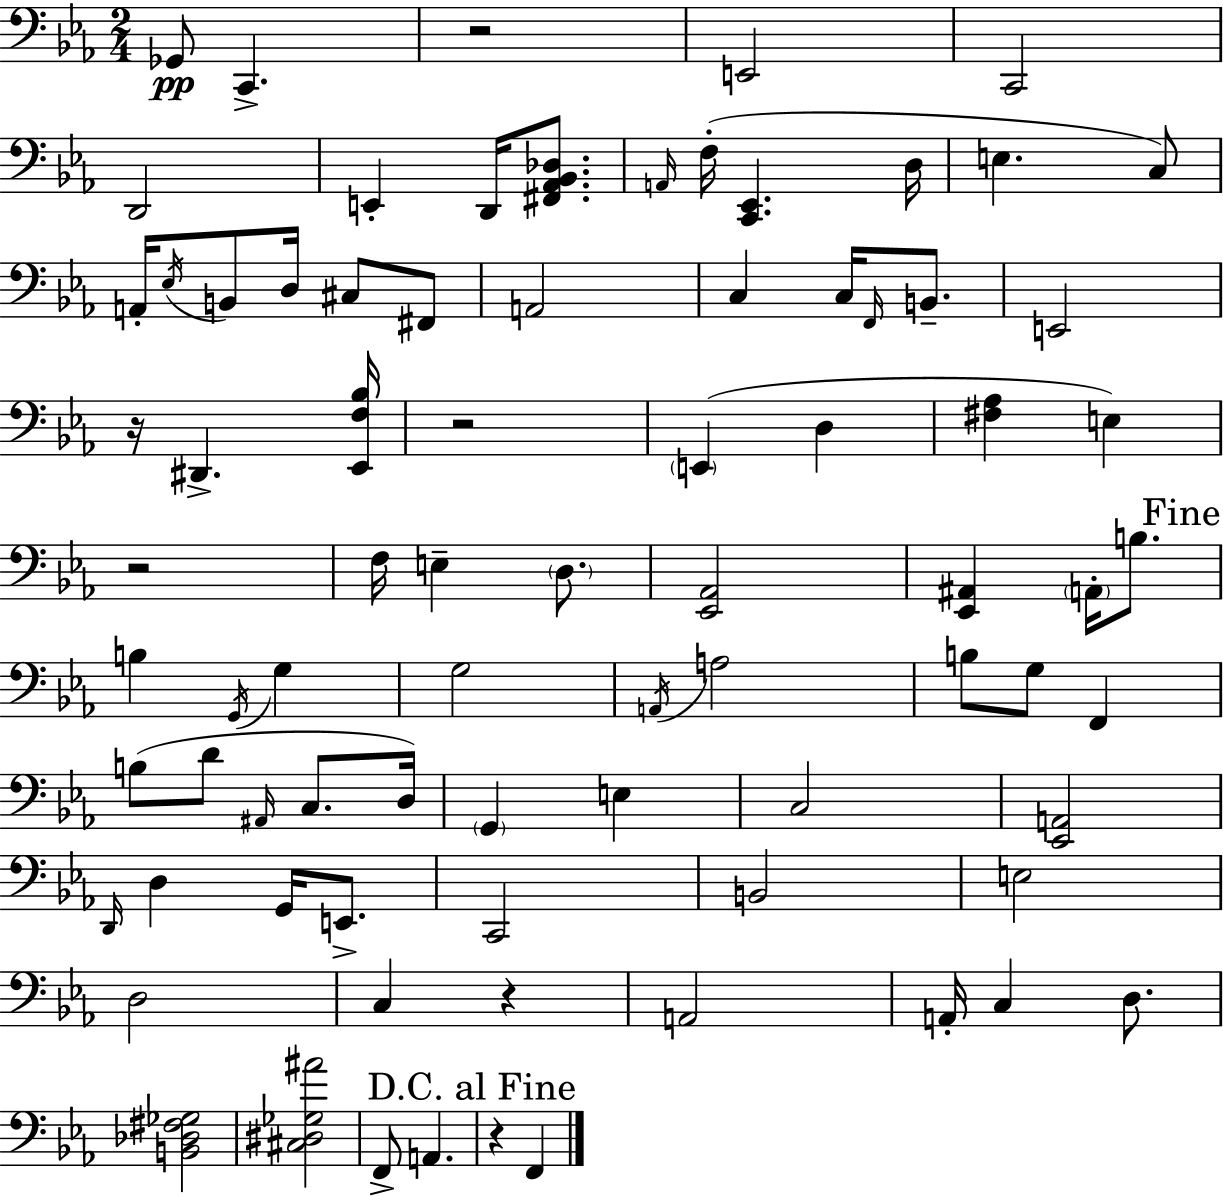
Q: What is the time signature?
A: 2/4